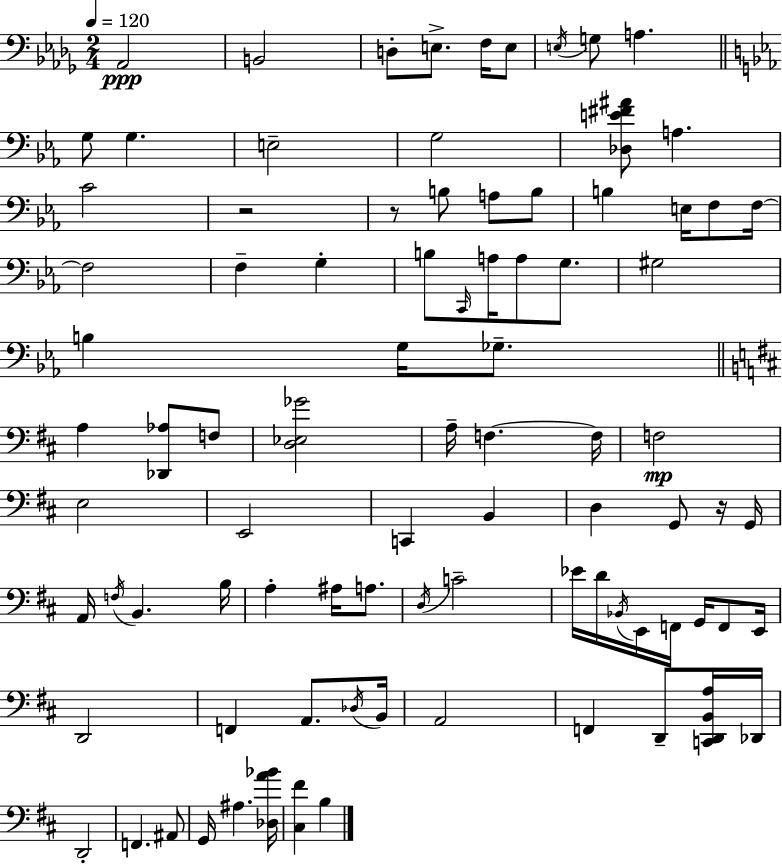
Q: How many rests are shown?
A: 3